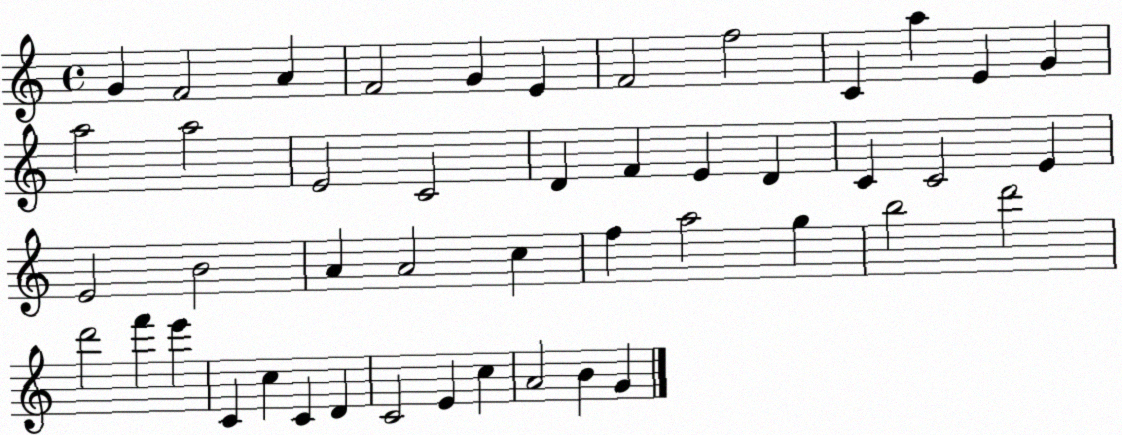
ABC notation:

X:1
T:
M:C
L:1/8
K:C
G2 F4 A2 | F4 G2 E2 | F4 f4 | C2 a2 E2 G2 |
a4 a4 | E4 C4 | D2 F2 E2 D2 | C2 C4 E2 |
E4 B4 | A2 A4 c2 | f2 a4 g2 | b4 d'4 |
d'4 f'2 e'2 | C2 c2 C2 D2 | C4 E2 c2 | A4 B2 G2 |]